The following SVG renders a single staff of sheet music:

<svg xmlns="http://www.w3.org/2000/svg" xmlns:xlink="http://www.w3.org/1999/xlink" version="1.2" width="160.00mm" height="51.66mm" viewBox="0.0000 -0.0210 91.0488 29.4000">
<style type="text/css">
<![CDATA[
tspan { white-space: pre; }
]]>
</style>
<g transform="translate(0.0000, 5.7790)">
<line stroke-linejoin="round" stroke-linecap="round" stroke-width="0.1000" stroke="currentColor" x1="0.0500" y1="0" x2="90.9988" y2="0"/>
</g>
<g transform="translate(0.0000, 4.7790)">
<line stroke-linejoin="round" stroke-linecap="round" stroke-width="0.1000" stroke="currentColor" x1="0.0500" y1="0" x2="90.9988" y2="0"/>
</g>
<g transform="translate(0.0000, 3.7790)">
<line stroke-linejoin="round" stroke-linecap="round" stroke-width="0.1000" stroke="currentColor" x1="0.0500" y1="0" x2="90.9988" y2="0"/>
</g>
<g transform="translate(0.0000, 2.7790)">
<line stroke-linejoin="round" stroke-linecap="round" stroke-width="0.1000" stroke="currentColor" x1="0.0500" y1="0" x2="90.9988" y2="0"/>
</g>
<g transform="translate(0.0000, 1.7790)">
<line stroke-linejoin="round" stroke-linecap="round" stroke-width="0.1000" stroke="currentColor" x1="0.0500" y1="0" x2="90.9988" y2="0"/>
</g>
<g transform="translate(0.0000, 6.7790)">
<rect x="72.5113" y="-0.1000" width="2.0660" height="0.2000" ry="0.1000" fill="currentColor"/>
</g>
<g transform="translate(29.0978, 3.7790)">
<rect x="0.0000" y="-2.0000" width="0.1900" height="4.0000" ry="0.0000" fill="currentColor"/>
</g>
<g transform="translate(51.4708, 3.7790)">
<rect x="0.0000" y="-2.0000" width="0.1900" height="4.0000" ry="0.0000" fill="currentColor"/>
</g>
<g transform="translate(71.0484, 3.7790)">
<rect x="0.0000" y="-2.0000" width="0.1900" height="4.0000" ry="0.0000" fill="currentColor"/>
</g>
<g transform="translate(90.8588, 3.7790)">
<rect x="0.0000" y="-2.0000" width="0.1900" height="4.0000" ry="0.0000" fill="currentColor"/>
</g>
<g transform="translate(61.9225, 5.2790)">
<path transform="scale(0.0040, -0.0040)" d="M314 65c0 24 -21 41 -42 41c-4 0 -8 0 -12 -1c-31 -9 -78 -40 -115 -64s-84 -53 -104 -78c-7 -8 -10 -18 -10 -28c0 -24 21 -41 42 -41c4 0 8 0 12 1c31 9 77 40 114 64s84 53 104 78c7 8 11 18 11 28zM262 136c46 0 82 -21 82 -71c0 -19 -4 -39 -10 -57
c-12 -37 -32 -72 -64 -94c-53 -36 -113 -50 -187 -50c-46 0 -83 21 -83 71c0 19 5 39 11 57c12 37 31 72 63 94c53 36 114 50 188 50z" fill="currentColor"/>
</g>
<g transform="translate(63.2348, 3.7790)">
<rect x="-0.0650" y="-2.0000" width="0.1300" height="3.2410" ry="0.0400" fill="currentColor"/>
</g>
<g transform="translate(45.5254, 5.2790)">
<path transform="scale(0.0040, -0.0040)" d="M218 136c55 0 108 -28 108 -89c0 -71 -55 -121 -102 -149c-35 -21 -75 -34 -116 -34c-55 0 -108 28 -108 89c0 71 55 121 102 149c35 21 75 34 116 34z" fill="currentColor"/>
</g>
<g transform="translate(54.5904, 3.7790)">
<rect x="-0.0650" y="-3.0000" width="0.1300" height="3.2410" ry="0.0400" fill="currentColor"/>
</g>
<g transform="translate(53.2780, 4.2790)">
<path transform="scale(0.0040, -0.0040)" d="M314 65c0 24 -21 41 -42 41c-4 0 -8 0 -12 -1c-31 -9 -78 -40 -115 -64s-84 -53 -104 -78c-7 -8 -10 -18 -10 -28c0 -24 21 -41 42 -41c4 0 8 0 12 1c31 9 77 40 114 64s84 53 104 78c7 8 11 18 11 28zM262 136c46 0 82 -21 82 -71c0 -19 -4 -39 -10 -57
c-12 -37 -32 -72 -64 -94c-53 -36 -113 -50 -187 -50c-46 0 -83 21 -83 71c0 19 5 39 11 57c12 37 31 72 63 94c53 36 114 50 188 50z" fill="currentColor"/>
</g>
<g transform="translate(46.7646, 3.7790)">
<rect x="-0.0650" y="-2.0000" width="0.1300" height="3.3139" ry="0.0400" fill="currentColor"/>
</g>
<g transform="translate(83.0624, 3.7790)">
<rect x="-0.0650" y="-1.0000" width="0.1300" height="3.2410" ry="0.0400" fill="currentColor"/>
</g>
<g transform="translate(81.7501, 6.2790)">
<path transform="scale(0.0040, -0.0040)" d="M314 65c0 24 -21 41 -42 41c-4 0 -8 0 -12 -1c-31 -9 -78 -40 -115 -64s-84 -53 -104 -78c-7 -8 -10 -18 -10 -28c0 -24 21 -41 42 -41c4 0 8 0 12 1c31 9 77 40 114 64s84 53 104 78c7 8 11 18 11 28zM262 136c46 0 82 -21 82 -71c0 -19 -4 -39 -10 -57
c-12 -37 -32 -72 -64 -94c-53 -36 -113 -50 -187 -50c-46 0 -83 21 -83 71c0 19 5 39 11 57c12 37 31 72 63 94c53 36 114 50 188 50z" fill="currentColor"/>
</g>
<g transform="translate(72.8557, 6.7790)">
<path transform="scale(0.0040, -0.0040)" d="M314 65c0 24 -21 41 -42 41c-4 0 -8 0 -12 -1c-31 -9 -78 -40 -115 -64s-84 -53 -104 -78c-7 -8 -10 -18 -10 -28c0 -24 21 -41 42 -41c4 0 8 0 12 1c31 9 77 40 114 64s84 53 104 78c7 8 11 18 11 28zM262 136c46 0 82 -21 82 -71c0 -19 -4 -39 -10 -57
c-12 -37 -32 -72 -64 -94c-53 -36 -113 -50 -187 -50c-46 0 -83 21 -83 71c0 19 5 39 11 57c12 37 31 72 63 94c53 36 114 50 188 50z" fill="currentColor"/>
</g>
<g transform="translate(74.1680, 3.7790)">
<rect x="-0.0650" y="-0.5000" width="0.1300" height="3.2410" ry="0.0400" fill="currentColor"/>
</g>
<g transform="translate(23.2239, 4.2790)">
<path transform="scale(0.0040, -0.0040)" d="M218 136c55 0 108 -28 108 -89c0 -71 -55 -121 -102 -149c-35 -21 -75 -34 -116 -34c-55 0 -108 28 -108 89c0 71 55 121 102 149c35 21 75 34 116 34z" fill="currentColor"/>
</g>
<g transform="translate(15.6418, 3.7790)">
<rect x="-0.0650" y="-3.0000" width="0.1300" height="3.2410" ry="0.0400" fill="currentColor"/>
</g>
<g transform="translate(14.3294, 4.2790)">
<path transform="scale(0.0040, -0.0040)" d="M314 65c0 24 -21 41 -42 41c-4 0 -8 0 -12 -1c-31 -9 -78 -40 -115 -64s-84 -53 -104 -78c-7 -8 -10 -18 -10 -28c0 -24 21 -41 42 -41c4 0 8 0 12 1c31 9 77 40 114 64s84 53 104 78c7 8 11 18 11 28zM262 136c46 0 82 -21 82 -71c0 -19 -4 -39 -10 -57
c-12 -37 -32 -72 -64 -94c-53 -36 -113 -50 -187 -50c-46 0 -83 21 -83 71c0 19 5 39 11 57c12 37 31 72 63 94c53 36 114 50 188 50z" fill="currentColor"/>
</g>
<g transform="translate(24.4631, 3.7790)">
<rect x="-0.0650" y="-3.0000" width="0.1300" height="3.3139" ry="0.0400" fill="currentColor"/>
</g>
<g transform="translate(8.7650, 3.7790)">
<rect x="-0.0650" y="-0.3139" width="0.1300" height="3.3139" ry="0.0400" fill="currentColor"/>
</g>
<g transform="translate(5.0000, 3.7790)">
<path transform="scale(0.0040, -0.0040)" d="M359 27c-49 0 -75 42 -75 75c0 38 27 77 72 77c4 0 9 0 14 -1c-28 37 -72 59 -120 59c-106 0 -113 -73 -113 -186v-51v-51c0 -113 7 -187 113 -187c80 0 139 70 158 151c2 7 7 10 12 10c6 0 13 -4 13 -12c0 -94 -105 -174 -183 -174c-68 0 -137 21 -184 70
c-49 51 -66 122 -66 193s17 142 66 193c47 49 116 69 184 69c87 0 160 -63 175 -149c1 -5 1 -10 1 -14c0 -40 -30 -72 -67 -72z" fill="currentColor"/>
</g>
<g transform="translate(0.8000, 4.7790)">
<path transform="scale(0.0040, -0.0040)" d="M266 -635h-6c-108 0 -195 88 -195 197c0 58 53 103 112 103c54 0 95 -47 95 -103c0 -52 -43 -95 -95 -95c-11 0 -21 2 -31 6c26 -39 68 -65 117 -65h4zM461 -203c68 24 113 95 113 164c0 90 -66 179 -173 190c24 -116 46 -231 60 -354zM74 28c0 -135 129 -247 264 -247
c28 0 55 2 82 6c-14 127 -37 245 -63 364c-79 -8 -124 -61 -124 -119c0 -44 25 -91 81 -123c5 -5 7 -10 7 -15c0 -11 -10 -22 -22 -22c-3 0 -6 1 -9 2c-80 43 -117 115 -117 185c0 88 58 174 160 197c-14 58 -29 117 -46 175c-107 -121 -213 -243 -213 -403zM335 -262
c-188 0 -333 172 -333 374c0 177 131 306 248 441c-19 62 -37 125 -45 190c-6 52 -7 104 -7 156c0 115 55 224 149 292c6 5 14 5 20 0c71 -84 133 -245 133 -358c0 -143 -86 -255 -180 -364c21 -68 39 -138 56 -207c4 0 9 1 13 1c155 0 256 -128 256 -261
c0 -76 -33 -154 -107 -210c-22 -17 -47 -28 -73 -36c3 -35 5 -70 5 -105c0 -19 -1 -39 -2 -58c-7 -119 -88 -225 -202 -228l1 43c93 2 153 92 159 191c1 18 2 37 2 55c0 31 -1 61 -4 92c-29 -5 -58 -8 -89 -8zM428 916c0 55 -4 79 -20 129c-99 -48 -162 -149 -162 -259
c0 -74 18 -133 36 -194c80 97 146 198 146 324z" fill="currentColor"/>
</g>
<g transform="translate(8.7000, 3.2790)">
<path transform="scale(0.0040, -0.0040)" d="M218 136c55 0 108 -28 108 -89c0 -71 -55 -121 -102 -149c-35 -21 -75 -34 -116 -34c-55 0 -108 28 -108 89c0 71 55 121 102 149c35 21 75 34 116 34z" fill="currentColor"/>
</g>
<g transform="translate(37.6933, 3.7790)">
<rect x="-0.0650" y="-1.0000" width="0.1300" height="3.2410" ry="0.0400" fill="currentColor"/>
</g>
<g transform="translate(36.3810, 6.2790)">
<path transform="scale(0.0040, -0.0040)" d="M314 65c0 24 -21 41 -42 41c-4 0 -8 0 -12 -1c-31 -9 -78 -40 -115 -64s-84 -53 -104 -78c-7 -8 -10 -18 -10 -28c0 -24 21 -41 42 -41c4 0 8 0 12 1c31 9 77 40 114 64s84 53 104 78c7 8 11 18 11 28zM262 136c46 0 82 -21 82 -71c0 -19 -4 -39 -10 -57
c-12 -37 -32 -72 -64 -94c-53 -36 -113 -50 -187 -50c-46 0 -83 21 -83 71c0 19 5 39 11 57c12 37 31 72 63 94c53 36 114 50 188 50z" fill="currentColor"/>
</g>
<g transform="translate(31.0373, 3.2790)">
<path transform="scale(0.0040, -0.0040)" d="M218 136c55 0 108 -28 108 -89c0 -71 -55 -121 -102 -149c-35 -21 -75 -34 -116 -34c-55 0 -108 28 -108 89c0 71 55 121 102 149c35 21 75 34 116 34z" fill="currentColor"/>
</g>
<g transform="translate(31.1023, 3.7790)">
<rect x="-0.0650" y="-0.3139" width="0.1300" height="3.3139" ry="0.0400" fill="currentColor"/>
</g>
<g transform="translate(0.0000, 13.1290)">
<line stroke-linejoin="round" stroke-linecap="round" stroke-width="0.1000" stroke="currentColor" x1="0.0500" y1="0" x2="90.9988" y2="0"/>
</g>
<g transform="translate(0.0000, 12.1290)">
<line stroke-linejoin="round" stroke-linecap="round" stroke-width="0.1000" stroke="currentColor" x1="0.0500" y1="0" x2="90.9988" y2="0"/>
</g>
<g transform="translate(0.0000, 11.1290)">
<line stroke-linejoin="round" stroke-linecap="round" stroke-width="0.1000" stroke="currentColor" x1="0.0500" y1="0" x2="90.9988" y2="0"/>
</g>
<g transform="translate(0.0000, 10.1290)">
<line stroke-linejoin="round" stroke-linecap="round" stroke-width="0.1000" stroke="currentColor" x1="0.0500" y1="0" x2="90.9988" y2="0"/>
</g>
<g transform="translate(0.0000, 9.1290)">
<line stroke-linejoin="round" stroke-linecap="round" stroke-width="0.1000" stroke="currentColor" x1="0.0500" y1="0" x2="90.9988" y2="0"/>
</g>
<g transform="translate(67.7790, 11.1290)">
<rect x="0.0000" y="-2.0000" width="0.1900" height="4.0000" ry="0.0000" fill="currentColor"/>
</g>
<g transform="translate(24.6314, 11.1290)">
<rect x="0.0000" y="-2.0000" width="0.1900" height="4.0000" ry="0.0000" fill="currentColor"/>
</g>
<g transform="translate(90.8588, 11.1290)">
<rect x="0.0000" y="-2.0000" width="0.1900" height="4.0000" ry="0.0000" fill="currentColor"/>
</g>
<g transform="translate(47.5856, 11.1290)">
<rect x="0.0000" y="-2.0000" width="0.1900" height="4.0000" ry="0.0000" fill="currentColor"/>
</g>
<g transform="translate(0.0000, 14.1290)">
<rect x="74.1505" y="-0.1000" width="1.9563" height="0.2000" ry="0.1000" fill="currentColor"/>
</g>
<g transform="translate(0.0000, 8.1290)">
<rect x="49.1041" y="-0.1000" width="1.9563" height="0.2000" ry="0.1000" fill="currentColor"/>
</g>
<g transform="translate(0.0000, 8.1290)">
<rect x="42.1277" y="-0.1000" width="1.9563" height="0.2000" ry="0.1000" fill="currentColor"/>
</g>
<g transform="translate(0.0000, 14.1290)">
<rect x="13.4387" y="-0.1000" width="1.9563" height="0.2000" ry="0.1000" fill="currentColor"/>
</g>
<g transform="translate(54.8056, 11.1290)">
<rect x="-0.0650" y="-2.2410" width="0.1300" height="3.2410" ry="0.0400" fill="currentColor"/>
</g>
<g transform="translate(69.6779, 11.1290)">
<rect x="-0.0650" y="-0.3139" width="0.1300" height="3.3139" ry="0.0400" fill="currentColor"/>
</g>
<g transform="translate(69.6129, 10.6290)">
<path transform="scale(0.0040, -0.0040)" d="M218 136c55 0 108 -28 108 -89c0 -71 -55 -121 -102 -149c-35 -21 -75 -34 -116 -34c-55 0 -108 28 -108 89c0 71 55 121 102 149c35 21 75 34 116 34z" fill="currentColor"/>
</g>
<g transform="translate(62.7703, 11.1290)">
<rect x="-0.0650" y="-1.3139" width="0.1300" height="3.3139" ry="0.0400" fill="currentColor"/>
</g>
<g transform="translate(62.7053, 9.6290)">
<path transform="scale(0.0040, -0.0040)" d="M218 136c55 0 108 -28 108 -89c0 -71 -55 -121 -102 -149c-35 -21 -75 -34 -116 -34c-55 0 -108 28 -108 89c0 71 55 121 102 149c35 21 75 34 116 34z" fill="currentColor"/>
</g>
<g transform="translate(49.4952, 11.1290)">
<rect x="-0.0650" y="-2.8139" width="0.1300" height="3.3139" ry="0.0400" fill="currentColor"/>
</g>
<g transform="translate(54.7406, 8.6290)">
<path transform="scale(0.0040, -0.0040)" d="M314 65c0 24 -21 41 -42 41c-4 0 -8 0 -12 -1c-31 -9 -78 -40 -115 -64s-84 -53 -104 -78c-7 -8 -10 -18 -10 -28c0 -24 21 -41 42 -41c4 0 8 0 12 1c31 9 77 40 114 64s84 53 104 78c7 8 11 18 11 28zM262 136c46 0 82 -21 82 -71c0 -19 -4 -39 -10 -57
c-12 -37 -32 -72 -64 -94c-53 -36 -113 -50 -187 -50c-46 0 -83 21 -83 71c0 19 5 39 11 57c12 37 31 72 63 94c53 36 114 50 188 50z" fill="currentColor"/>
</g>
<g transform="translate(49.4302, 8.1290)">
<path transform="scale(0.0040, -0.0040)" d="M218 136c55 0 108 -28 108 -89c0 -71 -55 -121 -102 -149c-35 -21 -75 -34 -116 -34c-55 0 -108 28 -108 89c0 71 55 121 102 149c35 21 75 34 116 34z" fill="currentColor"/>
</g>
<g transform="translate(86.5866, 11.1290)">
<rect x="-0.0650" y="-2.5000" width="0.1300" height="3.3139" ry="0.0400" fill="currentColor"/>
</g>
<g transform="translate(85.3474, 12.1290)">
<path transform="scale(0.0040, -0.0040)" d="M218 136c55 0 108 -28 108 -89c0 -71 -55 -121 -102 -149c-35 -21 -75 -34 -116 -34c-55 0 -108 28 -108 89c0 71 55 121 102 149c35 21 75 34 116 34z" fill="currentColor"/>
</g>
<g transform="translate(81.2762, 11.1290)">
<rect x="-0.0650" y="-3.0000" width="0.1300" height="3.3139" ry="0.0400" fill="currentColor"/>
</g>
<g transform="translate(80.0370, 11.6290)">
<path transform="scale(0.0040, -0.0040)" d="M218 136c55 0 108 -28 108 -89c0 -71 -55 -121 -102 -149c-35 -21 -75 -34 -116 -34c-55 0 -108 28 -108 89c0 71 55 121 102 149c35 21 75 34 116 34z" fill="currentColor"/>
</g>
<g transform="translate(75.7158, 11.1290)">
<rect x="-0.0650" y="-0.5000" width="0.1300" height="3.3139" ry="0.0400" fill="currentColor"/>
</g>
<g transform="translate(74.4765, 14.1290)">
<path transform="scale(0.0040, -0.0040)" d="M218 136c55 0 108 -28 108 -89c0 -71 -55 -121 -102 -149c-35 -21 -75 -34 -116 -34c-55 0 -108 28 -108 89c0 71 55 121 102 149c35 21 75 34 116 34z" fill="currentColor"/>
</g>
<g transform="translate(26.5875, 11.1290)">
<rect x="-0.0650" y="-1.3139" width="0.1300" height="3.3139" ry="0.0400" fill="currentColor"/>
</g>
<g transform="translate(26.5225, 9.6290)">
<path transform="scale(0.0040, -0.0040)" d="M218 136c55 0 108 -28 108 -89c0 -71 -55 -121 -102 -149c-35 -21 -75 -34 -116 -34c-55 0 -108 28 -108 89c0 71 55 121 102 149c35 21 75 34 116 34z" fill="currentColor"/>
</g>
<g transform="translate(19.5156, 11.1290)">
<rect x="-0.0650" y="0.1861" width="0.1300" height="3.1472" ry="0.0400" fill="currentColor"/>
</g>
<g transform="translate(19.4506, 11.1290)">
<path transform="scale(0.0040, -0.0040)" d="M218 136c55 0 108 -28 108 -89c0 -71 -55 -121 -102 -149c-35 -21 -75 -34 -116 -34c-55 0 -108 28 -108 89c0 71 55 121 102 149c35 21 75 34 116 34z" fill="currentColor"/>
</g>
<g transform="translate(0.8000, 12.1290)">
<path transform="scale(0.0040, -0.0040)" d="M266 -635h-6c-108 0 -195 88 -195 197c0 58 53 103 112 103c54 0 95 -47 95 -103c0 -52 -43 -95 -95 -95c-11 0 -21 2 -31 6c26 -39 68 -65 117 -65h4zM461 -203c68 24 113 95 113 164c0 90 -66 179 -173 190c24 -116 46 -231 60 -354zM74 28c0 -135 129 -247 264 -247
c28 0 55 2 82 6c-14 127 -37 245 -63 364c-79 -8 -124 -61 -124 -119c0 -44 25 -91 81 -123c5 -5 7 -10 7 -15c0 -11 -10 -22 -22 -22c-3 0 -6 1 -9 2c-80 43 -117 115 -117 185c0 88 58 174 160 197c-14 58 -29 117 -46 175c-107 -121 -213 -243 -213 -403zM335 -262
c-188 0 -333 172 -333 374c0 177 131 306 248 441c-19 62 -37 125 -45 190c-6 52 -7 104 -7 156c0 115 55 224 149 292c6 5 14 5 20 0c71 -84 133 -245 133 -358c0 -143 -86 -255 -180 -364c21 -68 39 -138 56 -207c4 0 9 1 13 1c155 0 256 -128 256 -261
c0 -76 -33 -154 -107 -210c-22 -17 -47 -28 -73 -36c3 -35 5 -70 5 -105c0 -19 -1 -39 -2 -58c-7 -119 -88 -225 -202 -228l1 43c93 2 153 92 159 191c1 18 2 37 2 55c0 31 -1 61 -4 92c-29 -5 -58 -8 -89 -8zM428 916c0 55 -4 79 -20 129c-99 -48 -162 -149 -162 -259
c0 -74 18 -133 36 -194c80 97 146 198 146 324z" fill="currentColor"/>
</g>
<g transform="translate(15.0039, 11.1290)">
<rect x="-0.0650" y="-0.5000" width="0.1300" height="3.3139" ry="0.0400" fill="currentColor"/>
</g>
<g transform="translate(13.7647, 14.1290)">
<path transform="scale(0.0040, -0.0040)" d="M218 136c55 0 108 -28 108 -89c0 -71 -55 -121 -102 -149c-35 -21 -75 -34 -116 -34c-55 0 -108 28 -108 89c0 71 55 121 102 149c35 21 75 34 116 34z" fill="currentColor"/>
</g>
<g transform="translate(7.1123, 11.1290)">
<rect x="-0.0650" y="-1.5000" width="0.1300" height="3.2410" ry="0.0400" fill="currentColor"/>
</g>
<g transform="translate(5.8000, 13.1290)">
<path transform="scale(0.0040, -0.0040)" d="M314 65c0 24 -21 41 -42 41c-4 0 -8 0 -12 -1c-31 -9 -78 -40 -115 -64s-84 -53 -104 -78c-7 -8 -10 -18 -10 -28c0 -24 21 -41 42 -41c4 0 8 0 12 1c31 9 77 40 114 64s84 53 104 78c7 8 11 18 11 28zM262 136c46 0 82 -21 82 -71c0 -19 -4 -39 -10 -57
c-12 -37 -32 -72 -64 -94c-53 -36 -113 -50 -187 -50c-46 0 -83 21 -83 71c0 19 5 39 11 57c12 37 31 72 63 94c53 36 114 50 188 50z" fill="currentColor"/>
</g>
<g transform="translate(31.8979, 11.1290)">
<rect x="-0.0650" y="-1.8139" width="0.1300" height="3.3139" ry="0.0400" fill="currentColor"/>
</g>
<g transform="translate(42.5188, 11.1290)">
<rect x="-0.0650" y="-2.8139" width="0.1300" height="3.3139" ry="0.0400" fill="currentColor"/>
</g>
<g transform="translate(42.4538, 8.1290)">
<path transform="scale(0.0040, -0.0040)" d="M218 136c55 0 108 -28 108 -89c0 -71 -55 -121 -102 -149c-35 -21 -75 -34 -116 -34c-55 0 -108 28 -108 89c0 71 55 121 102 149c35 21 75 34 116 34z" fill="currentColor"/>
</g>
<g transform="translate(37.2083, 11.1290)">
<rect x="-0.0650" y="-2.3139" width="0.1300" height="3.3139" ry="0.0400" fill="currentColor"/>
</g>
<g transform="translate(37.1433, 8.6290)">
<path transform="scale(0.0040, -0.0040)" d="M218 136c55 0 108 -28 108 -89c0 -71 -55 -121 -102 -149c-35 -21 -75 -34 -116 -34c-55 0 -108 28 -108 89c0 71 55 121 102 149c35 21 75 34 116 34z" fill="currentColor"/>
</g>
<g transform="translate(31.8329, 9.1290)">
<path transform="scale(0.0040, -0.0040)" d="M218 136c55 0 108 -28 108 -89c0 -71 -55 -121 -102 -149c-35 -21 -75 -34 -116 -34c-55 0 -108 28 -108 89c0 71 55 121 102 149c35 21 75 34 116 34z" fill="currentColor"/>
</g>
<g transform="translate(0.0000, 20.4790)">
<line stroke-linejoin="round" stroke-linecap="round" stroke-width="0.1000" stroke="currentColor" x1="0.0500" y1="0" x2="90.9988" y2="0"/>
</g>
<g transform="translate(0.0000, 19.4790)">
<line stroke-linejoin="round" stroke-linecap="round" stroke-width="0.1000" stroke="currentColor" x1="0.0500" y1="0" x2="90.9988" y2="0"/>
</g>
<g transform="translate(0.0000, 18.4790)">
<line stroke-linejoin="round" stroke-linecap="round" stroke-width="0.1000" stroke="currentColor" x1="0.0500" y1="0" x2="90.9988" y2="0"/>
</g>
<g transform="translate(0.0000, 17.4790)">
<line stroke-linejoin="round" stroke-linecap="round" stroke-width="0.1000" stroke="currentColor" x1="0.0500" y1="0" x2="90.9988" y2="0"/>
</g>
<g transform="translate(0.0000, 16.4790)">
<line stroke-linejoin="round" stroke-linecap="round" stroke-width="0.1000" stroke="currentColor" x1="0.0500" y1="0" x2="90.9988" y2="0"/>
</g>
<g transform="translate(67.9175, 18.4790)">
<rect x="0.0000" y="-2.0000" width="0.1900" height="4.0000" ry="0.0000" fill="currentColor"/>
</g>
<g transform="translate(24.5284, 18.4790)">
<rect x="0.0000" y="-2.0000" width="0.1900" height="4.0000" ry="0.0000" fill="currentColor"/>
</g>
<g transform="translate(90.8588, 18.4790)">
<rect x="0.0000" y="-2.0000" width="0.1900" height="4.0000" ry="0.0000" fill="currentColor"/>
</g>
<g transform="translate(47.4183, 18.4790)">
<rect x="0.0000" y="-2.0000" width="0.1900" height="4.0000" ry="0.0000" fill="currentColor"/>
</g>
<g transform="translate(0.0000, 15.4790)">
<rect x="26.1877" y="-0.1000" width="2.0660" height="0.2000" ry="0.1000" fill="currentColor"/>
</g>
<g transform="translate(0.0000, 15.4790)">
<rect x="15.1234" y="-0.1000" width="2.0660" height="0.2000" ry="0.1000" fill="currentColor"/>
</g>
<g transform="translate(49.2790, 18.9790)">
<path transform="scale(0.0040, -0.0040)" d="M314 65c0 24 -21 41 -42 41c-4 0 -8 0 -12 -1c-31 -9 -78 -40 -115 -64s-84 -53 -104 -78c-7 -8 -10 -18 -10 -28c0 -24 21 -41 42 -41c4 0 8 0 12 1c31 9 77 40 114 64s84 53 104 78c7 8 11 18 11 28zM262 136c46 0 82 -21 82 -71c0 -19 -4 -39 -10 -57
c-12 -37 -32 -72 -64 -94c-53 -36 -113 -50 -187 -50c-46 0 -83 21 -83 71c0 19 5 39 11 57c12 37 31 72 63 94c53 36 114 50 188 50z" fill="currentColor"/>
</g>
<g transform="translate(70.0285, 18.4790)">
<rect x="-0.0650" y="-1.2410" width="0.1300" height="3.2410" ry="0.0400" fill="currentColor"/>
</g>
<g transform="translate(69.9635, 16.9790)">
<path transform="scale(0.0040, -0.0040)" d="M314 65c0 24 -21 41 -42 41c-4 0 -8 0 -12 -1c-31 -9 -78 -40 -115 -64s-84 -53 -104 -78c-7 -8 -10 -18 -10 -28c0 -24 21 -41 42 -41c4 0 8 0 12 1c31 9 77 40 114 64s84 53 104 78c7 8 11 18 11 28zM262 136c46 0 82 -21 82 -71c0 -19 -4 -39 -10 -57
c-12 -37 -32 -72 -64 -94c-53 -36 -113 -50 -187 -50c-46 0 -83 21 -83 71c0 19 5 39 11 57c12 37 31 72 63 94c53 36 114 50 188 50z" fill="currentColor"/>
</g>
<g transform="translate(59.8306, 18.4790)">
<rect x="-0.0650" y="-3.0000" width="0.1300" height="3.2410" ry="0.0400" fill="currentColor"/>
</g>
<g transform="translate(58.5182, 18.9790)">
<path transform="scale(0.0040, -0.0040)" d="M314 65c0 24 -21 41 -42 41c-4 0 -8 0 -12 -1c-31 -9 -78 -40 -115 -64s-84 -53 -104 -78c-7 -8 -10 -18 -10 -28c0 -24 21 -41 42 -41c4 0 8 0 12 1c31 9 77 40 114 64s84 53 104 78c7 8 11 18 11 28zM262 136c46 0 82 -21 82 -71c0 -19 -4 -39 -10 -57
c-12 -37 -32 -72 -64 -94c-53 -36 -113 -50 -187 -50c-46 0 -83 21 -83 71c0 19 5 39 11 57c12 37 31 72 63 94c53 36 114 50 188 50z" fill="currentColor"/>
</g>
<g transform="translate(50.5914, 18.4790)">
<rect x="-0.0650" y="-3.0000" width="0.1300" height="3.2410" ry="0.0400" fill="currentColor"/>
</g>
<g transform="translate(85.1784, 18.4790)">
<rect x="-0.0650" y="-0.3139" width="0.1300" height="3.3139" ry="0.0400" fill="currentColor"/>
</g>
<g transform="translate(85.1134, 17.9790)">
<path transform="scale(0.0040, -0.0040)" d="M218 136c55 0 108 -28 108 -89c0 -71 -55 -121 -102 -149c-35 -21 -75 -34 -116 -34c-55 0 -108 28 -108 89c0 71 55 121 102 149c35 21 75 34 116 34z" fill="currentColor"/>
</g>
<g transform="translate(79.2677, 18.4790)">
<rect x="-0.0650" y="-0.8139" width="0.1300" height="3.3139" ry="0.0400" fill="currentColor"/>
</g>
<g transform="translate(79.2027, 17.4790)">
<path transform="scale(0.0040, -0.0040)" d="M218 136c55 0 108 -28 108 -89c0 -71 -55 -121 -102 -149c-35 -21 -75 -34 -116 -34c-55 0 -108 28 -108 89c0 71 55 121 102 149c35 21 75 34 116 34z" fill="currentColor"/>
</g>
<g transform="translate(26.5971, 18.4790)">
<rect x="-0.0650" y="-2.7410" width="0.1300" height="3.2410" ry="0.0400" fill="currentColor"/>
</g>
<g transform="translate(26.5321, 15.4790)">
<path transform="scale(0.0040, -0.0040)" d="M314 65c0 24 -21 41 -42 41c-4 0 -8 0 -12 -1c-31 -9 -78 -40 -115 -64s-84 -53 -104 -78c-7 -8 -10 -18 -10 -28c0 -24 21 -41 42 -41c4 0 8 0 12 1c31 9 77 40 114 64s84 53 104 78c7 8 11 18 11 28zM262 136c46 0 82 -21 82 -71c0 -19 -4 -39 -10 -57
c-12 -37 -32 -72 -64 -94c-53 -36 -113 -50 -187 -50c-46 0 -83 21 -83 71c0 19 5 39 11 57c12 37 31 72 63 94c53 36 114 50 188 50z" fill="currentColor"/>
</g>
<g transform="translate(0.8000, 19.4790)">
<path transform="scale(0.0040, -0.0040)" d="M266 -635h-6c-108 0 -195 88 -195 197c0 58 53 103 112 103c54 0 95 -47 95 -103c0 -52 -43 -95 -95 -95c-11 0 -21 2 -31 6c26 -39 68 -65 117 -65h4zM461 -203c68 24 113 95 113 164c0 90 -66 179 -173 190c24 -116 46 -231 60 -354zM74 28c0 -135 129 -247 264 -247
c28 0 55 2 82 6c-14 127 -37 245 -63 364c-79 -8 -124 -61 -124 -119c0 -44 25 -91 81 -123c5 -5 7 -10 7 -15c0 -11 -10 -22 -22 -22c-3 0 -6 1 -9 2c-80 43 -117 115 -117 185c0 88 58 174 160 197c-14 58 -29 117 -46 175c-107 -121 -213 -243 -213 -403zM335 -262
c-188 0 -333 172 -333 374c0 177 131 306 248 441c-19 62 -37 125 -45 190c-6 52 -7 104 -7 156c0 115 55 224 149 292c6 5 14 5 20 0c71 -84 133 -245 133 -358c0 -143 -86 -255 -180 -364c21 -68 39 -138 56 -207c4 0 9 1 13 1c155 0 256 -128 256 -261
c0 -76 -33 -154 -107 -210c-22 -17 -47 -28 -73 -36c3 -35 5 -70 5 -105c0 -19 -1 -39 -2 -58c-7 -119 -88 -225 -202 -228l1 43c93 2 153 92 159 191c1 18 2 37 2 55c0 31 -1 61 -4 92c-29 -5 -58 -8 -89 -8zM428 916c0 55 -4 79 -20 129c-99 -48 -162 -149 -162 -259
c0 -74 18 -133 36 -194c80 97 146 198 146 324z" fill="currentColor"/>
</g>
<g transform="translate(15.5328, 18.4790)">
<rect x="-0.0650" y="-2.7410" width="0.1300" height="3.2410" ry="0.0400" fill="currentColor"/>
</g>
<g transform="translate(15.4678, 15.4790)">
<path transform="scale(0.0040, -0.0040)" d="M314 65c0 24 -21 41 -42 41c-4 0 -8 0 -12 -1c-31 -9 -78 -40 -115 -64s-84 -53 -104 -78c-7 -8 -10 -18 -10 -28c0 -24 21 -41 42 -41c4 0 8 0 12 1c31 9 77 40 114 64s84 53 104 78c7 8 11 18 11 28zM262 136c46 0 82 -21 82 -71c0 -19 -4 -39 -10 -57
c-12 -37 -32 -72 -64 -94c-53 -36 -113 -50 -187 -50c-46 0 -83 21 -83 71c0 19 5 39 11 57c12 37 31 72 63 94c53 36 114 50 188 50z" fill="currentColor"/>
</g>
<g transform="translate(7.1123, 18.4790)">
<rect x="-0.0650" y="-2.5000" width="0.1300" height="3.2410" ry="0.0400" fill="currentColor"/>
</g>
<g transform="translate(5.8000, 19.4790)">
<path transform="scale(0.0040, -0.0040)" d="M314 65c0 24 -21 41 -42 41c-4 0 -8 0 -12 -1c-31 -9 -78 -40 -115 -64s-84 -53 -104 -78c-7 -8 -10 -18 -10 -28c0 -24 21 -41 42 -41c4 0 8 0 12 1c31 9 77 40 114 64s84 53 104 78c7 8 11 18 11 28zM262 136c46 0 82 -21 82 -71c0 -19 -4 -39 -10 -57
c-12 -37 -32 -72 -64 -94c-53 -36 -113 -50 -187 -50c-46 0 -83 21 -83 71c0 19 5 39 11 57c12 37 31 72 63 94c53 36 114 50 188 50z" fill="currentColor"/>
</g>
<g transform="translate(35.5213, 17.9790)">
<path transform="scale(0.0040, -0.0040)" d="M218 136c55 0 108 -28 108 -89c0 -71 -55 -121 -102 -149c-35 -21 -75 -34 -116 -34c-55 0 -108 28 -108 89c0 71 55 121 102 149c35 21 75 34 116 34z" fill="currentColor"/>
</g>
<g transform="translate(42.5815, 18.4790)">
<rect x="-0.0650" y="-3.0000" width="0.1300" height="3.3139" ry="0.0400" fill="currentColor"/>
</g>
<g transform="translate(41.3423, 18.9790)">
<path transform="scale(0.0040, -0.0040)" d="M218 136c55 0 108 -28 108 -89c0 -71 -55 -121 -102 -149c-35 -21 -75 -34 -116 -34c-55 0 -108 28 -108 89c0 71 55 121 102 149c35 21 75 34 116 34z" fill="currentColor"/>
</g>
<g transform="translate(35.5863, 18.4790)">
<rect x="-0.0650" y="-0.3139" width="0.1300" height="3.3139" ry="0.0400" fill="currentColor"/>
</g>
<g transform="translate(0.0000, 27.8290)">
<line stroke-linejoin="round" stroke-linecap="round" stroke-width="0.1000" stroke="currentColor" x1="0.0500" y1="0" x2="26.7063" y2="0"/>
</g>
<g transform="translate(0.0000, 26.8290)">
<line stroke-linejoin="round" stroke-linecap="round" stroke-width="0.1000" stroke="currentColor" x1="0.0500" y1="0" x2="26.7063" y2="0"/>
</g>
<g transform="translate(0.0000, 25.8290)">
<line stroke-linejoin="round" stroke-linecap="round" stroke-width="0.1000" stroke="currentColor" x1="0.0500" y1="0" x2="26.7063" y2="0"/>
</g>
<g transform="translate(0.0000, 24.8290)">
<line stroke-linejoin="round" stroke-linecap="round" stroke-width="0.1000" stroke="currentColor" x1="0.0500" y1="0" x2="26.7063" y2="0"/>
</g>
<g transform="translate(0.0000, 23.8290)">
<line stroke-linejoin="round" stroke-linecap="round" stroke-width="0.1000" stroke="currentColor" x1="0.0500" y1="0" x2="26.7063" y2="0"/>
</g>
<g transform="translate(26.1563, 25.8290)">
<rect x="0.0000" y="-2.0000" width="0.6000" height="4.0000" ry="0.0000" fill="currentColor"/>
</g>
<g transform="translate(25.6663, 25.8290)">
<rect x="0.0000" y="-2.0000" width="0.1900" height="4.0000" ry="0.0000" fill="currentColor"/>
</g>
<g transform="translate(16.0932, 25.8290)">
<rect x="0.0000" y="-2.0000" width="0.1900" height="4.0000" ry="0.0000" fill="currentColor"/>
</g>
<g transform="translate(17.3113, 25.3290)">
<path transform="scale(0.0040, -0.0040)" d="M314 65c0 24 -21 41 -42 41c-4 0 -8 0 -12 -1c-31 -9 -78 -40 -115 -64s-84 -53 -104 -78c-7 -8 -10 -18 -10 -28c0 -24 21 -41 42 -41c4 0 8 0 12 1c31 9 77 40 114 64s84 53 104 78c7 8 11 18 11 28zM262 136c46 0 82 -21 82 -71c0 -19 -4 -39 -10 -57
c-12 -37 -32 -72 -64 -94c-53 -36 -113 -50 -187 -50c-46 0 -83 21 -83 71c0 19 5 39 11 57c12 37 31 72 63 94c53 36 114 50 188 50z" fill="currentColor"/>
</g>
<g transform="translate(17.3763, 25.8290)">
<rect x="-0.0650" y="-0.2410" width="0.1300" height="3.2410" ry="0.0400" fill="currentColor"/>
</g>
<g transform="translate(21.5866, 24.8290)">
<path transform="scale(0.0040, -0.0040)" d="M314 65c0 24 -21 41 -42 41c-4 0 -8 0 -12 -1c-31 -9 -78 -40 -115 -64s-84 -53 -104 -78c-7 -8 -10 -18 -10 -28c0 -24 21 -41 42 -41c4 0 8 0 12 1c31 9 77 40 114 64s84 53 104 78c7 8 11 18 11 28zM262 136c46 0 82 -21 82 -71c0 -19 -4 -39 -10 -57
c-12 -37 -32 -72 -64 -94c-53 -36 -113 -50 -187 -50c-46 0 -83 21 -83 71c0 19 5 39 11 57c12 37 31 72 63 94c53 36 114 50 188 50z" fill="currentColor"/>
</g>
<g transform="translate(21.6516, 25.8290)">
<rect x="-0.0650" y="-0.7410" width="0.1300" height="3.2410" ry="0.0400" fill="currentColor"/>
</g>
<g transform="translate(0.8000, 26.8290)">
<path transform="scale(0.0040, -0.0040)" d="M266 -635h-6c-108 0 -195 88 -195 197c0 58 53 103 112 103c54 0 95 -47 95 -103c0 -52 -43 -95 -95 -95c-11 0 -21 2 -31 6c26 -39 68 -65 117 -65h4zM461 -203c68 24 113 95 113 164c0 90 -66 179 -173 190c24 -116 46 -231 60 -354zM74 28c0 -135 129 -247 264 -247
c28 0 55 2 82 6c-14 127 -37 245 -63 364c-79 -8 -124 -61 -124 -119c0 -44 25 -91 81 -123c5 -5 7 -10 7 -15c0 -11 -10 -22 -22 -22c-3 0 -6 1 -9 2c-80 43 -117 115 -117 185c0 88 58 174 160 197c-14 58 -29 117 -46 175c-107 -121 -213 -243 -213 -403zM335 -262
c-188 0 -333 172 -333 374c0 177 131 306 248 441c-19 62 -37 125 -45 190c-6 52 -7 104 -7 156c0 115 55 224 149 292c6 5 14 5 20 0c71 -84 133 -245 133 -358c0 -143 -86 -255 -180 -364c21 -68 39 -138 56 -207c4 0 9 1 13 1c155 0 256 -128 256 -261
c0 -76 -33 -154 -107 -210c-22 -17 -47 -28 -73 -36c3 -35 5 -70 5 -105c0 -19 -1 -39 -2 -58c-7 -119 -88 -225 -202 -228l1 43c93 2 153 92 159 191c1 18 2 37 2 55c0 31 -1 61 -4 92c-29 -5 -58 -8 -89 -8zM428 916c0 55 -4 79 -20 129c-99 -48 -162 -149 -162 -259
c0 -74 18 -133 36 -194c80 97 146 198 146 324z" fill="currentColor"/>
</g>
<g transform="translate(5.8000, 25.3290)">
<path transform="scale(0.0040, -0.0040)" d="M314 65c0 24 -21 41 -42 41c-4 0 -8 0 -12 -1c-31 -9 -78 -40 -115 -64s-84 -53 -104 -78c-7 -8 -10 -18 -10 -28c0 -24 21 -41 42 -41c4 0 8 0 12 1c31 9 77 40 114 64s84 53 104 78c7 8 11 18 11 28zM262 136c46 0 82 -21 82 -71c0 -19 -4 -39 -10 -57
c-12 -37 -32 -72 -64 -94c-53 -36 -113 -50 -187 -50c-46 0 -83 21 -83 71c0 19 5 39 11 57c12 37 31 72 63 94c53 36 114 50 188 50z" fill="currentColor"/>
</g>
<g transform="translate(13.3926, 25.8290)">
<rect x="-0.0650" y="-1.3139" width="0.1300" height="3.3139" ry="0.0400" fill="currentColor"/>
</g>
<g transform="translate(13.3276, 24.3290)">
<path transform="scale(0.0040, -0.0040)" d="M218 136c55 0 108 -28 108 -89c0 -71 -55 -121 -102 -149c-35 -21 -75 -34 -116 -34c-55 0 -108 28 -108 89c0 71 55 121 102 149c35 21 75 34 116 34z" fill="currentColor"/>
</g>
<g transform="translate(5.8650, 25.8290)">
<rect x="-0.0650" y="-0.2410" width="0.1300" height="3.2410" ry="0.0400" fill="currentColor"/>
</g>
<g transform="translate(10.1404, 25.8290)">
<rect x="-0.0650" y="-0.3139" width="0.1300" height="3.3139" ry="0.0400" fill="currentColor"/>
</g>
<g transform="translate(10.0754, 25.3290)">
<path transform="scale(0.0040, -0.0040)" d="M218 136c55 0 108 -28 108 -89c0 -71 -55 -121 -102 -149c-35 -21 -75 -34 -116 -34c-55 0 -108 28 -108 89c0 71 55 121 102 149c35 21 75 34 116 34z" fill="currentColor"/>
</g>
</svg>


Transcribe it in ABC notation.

X:1
T:
M:C
L:1/8
K:C
c2 A4 A2 | c2 D4 F2 | A4 F4 | C4 D4 |
E4 C2 B2 | e2 f2 g2 a2 | a2 g4 e2 | c2 C2 A2 G2 |
G4 a4 | a4 c2 A2 | A4 A4 | e4 d2 c2 |
c4 c2 e2 | c4 d4 |]